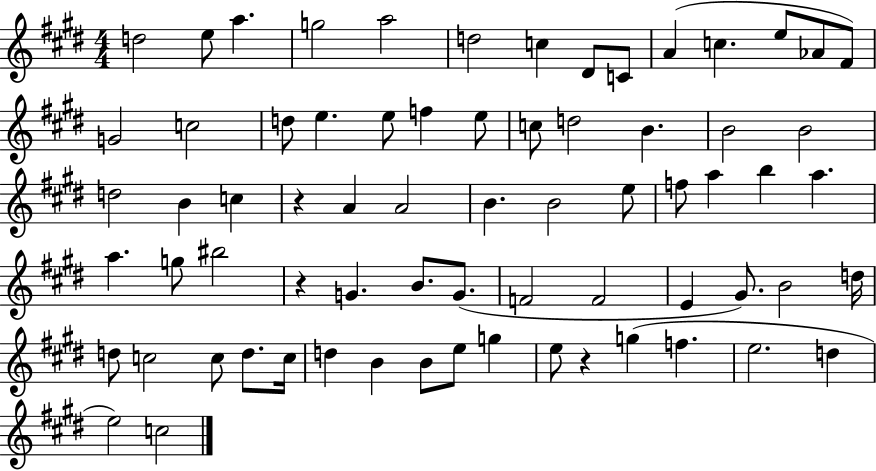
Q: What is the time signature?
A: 4/4